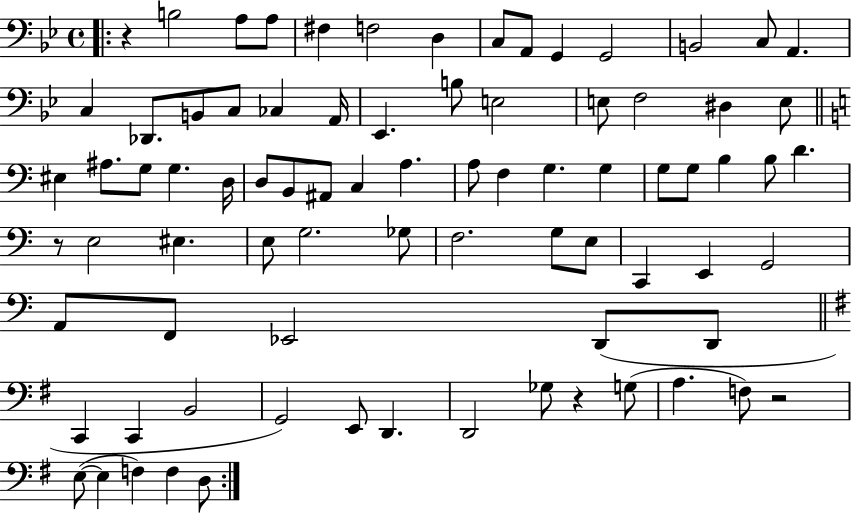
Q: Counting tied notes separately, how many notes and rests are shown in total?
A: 81